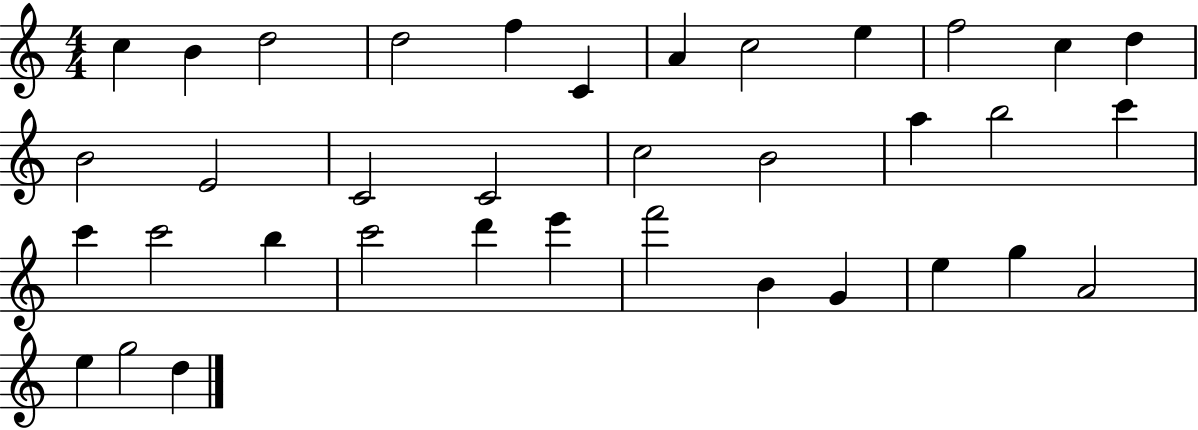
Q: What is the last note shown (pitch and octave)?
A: D5